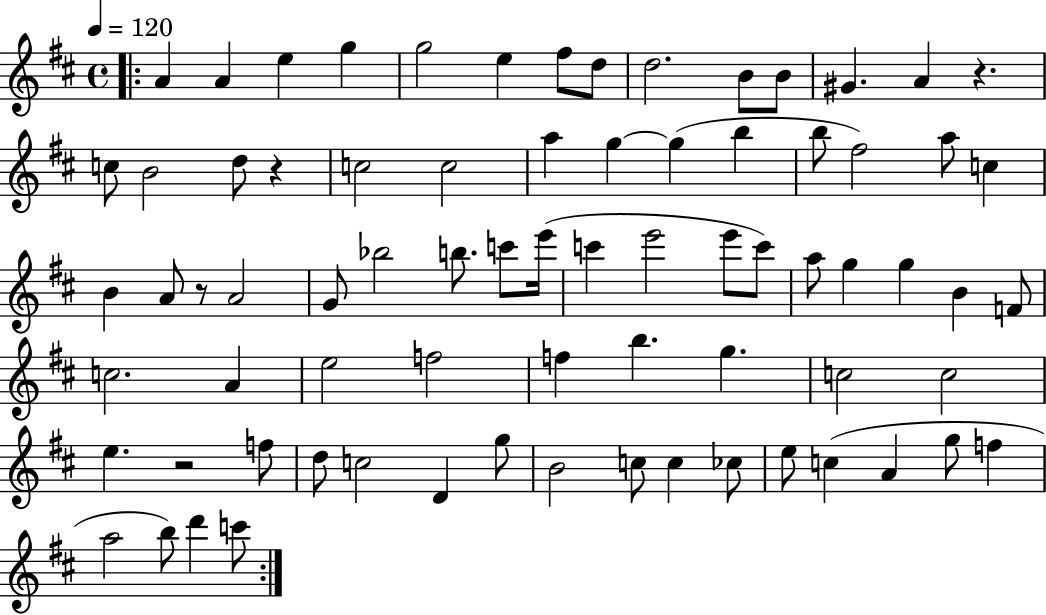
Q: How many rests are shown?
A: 4